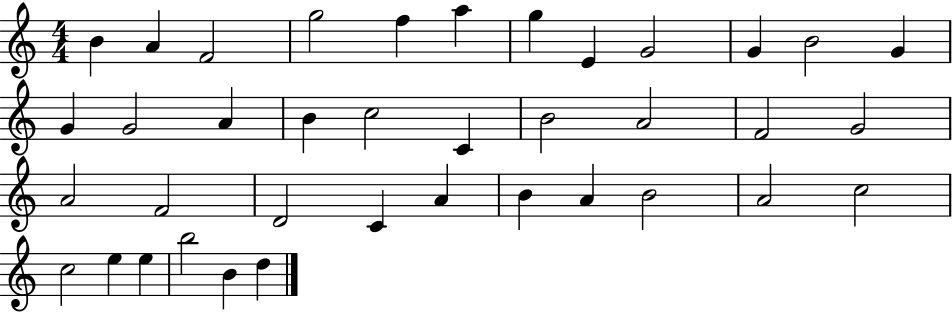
{
  \clef treble
  \numericTimeSignature
  \time 4/4
  \key c \major
  b'4 a'4 f'2 | g''2 f''4 a''4 | g''4 e'4 g'2 | g'4 b'2 g'4 | \break g'4 g'2 a'4 | b'4 c''2 c'4 | b'2 a'2 | f'2 g'2 | \break a'2 f'2 | d'2 c'4 a'4 | b'4 a'4 b'2 | a'2 c''2 | \break c''2 e''4 e''4 | b''2 b'4 d''4 | \bar "|."
}